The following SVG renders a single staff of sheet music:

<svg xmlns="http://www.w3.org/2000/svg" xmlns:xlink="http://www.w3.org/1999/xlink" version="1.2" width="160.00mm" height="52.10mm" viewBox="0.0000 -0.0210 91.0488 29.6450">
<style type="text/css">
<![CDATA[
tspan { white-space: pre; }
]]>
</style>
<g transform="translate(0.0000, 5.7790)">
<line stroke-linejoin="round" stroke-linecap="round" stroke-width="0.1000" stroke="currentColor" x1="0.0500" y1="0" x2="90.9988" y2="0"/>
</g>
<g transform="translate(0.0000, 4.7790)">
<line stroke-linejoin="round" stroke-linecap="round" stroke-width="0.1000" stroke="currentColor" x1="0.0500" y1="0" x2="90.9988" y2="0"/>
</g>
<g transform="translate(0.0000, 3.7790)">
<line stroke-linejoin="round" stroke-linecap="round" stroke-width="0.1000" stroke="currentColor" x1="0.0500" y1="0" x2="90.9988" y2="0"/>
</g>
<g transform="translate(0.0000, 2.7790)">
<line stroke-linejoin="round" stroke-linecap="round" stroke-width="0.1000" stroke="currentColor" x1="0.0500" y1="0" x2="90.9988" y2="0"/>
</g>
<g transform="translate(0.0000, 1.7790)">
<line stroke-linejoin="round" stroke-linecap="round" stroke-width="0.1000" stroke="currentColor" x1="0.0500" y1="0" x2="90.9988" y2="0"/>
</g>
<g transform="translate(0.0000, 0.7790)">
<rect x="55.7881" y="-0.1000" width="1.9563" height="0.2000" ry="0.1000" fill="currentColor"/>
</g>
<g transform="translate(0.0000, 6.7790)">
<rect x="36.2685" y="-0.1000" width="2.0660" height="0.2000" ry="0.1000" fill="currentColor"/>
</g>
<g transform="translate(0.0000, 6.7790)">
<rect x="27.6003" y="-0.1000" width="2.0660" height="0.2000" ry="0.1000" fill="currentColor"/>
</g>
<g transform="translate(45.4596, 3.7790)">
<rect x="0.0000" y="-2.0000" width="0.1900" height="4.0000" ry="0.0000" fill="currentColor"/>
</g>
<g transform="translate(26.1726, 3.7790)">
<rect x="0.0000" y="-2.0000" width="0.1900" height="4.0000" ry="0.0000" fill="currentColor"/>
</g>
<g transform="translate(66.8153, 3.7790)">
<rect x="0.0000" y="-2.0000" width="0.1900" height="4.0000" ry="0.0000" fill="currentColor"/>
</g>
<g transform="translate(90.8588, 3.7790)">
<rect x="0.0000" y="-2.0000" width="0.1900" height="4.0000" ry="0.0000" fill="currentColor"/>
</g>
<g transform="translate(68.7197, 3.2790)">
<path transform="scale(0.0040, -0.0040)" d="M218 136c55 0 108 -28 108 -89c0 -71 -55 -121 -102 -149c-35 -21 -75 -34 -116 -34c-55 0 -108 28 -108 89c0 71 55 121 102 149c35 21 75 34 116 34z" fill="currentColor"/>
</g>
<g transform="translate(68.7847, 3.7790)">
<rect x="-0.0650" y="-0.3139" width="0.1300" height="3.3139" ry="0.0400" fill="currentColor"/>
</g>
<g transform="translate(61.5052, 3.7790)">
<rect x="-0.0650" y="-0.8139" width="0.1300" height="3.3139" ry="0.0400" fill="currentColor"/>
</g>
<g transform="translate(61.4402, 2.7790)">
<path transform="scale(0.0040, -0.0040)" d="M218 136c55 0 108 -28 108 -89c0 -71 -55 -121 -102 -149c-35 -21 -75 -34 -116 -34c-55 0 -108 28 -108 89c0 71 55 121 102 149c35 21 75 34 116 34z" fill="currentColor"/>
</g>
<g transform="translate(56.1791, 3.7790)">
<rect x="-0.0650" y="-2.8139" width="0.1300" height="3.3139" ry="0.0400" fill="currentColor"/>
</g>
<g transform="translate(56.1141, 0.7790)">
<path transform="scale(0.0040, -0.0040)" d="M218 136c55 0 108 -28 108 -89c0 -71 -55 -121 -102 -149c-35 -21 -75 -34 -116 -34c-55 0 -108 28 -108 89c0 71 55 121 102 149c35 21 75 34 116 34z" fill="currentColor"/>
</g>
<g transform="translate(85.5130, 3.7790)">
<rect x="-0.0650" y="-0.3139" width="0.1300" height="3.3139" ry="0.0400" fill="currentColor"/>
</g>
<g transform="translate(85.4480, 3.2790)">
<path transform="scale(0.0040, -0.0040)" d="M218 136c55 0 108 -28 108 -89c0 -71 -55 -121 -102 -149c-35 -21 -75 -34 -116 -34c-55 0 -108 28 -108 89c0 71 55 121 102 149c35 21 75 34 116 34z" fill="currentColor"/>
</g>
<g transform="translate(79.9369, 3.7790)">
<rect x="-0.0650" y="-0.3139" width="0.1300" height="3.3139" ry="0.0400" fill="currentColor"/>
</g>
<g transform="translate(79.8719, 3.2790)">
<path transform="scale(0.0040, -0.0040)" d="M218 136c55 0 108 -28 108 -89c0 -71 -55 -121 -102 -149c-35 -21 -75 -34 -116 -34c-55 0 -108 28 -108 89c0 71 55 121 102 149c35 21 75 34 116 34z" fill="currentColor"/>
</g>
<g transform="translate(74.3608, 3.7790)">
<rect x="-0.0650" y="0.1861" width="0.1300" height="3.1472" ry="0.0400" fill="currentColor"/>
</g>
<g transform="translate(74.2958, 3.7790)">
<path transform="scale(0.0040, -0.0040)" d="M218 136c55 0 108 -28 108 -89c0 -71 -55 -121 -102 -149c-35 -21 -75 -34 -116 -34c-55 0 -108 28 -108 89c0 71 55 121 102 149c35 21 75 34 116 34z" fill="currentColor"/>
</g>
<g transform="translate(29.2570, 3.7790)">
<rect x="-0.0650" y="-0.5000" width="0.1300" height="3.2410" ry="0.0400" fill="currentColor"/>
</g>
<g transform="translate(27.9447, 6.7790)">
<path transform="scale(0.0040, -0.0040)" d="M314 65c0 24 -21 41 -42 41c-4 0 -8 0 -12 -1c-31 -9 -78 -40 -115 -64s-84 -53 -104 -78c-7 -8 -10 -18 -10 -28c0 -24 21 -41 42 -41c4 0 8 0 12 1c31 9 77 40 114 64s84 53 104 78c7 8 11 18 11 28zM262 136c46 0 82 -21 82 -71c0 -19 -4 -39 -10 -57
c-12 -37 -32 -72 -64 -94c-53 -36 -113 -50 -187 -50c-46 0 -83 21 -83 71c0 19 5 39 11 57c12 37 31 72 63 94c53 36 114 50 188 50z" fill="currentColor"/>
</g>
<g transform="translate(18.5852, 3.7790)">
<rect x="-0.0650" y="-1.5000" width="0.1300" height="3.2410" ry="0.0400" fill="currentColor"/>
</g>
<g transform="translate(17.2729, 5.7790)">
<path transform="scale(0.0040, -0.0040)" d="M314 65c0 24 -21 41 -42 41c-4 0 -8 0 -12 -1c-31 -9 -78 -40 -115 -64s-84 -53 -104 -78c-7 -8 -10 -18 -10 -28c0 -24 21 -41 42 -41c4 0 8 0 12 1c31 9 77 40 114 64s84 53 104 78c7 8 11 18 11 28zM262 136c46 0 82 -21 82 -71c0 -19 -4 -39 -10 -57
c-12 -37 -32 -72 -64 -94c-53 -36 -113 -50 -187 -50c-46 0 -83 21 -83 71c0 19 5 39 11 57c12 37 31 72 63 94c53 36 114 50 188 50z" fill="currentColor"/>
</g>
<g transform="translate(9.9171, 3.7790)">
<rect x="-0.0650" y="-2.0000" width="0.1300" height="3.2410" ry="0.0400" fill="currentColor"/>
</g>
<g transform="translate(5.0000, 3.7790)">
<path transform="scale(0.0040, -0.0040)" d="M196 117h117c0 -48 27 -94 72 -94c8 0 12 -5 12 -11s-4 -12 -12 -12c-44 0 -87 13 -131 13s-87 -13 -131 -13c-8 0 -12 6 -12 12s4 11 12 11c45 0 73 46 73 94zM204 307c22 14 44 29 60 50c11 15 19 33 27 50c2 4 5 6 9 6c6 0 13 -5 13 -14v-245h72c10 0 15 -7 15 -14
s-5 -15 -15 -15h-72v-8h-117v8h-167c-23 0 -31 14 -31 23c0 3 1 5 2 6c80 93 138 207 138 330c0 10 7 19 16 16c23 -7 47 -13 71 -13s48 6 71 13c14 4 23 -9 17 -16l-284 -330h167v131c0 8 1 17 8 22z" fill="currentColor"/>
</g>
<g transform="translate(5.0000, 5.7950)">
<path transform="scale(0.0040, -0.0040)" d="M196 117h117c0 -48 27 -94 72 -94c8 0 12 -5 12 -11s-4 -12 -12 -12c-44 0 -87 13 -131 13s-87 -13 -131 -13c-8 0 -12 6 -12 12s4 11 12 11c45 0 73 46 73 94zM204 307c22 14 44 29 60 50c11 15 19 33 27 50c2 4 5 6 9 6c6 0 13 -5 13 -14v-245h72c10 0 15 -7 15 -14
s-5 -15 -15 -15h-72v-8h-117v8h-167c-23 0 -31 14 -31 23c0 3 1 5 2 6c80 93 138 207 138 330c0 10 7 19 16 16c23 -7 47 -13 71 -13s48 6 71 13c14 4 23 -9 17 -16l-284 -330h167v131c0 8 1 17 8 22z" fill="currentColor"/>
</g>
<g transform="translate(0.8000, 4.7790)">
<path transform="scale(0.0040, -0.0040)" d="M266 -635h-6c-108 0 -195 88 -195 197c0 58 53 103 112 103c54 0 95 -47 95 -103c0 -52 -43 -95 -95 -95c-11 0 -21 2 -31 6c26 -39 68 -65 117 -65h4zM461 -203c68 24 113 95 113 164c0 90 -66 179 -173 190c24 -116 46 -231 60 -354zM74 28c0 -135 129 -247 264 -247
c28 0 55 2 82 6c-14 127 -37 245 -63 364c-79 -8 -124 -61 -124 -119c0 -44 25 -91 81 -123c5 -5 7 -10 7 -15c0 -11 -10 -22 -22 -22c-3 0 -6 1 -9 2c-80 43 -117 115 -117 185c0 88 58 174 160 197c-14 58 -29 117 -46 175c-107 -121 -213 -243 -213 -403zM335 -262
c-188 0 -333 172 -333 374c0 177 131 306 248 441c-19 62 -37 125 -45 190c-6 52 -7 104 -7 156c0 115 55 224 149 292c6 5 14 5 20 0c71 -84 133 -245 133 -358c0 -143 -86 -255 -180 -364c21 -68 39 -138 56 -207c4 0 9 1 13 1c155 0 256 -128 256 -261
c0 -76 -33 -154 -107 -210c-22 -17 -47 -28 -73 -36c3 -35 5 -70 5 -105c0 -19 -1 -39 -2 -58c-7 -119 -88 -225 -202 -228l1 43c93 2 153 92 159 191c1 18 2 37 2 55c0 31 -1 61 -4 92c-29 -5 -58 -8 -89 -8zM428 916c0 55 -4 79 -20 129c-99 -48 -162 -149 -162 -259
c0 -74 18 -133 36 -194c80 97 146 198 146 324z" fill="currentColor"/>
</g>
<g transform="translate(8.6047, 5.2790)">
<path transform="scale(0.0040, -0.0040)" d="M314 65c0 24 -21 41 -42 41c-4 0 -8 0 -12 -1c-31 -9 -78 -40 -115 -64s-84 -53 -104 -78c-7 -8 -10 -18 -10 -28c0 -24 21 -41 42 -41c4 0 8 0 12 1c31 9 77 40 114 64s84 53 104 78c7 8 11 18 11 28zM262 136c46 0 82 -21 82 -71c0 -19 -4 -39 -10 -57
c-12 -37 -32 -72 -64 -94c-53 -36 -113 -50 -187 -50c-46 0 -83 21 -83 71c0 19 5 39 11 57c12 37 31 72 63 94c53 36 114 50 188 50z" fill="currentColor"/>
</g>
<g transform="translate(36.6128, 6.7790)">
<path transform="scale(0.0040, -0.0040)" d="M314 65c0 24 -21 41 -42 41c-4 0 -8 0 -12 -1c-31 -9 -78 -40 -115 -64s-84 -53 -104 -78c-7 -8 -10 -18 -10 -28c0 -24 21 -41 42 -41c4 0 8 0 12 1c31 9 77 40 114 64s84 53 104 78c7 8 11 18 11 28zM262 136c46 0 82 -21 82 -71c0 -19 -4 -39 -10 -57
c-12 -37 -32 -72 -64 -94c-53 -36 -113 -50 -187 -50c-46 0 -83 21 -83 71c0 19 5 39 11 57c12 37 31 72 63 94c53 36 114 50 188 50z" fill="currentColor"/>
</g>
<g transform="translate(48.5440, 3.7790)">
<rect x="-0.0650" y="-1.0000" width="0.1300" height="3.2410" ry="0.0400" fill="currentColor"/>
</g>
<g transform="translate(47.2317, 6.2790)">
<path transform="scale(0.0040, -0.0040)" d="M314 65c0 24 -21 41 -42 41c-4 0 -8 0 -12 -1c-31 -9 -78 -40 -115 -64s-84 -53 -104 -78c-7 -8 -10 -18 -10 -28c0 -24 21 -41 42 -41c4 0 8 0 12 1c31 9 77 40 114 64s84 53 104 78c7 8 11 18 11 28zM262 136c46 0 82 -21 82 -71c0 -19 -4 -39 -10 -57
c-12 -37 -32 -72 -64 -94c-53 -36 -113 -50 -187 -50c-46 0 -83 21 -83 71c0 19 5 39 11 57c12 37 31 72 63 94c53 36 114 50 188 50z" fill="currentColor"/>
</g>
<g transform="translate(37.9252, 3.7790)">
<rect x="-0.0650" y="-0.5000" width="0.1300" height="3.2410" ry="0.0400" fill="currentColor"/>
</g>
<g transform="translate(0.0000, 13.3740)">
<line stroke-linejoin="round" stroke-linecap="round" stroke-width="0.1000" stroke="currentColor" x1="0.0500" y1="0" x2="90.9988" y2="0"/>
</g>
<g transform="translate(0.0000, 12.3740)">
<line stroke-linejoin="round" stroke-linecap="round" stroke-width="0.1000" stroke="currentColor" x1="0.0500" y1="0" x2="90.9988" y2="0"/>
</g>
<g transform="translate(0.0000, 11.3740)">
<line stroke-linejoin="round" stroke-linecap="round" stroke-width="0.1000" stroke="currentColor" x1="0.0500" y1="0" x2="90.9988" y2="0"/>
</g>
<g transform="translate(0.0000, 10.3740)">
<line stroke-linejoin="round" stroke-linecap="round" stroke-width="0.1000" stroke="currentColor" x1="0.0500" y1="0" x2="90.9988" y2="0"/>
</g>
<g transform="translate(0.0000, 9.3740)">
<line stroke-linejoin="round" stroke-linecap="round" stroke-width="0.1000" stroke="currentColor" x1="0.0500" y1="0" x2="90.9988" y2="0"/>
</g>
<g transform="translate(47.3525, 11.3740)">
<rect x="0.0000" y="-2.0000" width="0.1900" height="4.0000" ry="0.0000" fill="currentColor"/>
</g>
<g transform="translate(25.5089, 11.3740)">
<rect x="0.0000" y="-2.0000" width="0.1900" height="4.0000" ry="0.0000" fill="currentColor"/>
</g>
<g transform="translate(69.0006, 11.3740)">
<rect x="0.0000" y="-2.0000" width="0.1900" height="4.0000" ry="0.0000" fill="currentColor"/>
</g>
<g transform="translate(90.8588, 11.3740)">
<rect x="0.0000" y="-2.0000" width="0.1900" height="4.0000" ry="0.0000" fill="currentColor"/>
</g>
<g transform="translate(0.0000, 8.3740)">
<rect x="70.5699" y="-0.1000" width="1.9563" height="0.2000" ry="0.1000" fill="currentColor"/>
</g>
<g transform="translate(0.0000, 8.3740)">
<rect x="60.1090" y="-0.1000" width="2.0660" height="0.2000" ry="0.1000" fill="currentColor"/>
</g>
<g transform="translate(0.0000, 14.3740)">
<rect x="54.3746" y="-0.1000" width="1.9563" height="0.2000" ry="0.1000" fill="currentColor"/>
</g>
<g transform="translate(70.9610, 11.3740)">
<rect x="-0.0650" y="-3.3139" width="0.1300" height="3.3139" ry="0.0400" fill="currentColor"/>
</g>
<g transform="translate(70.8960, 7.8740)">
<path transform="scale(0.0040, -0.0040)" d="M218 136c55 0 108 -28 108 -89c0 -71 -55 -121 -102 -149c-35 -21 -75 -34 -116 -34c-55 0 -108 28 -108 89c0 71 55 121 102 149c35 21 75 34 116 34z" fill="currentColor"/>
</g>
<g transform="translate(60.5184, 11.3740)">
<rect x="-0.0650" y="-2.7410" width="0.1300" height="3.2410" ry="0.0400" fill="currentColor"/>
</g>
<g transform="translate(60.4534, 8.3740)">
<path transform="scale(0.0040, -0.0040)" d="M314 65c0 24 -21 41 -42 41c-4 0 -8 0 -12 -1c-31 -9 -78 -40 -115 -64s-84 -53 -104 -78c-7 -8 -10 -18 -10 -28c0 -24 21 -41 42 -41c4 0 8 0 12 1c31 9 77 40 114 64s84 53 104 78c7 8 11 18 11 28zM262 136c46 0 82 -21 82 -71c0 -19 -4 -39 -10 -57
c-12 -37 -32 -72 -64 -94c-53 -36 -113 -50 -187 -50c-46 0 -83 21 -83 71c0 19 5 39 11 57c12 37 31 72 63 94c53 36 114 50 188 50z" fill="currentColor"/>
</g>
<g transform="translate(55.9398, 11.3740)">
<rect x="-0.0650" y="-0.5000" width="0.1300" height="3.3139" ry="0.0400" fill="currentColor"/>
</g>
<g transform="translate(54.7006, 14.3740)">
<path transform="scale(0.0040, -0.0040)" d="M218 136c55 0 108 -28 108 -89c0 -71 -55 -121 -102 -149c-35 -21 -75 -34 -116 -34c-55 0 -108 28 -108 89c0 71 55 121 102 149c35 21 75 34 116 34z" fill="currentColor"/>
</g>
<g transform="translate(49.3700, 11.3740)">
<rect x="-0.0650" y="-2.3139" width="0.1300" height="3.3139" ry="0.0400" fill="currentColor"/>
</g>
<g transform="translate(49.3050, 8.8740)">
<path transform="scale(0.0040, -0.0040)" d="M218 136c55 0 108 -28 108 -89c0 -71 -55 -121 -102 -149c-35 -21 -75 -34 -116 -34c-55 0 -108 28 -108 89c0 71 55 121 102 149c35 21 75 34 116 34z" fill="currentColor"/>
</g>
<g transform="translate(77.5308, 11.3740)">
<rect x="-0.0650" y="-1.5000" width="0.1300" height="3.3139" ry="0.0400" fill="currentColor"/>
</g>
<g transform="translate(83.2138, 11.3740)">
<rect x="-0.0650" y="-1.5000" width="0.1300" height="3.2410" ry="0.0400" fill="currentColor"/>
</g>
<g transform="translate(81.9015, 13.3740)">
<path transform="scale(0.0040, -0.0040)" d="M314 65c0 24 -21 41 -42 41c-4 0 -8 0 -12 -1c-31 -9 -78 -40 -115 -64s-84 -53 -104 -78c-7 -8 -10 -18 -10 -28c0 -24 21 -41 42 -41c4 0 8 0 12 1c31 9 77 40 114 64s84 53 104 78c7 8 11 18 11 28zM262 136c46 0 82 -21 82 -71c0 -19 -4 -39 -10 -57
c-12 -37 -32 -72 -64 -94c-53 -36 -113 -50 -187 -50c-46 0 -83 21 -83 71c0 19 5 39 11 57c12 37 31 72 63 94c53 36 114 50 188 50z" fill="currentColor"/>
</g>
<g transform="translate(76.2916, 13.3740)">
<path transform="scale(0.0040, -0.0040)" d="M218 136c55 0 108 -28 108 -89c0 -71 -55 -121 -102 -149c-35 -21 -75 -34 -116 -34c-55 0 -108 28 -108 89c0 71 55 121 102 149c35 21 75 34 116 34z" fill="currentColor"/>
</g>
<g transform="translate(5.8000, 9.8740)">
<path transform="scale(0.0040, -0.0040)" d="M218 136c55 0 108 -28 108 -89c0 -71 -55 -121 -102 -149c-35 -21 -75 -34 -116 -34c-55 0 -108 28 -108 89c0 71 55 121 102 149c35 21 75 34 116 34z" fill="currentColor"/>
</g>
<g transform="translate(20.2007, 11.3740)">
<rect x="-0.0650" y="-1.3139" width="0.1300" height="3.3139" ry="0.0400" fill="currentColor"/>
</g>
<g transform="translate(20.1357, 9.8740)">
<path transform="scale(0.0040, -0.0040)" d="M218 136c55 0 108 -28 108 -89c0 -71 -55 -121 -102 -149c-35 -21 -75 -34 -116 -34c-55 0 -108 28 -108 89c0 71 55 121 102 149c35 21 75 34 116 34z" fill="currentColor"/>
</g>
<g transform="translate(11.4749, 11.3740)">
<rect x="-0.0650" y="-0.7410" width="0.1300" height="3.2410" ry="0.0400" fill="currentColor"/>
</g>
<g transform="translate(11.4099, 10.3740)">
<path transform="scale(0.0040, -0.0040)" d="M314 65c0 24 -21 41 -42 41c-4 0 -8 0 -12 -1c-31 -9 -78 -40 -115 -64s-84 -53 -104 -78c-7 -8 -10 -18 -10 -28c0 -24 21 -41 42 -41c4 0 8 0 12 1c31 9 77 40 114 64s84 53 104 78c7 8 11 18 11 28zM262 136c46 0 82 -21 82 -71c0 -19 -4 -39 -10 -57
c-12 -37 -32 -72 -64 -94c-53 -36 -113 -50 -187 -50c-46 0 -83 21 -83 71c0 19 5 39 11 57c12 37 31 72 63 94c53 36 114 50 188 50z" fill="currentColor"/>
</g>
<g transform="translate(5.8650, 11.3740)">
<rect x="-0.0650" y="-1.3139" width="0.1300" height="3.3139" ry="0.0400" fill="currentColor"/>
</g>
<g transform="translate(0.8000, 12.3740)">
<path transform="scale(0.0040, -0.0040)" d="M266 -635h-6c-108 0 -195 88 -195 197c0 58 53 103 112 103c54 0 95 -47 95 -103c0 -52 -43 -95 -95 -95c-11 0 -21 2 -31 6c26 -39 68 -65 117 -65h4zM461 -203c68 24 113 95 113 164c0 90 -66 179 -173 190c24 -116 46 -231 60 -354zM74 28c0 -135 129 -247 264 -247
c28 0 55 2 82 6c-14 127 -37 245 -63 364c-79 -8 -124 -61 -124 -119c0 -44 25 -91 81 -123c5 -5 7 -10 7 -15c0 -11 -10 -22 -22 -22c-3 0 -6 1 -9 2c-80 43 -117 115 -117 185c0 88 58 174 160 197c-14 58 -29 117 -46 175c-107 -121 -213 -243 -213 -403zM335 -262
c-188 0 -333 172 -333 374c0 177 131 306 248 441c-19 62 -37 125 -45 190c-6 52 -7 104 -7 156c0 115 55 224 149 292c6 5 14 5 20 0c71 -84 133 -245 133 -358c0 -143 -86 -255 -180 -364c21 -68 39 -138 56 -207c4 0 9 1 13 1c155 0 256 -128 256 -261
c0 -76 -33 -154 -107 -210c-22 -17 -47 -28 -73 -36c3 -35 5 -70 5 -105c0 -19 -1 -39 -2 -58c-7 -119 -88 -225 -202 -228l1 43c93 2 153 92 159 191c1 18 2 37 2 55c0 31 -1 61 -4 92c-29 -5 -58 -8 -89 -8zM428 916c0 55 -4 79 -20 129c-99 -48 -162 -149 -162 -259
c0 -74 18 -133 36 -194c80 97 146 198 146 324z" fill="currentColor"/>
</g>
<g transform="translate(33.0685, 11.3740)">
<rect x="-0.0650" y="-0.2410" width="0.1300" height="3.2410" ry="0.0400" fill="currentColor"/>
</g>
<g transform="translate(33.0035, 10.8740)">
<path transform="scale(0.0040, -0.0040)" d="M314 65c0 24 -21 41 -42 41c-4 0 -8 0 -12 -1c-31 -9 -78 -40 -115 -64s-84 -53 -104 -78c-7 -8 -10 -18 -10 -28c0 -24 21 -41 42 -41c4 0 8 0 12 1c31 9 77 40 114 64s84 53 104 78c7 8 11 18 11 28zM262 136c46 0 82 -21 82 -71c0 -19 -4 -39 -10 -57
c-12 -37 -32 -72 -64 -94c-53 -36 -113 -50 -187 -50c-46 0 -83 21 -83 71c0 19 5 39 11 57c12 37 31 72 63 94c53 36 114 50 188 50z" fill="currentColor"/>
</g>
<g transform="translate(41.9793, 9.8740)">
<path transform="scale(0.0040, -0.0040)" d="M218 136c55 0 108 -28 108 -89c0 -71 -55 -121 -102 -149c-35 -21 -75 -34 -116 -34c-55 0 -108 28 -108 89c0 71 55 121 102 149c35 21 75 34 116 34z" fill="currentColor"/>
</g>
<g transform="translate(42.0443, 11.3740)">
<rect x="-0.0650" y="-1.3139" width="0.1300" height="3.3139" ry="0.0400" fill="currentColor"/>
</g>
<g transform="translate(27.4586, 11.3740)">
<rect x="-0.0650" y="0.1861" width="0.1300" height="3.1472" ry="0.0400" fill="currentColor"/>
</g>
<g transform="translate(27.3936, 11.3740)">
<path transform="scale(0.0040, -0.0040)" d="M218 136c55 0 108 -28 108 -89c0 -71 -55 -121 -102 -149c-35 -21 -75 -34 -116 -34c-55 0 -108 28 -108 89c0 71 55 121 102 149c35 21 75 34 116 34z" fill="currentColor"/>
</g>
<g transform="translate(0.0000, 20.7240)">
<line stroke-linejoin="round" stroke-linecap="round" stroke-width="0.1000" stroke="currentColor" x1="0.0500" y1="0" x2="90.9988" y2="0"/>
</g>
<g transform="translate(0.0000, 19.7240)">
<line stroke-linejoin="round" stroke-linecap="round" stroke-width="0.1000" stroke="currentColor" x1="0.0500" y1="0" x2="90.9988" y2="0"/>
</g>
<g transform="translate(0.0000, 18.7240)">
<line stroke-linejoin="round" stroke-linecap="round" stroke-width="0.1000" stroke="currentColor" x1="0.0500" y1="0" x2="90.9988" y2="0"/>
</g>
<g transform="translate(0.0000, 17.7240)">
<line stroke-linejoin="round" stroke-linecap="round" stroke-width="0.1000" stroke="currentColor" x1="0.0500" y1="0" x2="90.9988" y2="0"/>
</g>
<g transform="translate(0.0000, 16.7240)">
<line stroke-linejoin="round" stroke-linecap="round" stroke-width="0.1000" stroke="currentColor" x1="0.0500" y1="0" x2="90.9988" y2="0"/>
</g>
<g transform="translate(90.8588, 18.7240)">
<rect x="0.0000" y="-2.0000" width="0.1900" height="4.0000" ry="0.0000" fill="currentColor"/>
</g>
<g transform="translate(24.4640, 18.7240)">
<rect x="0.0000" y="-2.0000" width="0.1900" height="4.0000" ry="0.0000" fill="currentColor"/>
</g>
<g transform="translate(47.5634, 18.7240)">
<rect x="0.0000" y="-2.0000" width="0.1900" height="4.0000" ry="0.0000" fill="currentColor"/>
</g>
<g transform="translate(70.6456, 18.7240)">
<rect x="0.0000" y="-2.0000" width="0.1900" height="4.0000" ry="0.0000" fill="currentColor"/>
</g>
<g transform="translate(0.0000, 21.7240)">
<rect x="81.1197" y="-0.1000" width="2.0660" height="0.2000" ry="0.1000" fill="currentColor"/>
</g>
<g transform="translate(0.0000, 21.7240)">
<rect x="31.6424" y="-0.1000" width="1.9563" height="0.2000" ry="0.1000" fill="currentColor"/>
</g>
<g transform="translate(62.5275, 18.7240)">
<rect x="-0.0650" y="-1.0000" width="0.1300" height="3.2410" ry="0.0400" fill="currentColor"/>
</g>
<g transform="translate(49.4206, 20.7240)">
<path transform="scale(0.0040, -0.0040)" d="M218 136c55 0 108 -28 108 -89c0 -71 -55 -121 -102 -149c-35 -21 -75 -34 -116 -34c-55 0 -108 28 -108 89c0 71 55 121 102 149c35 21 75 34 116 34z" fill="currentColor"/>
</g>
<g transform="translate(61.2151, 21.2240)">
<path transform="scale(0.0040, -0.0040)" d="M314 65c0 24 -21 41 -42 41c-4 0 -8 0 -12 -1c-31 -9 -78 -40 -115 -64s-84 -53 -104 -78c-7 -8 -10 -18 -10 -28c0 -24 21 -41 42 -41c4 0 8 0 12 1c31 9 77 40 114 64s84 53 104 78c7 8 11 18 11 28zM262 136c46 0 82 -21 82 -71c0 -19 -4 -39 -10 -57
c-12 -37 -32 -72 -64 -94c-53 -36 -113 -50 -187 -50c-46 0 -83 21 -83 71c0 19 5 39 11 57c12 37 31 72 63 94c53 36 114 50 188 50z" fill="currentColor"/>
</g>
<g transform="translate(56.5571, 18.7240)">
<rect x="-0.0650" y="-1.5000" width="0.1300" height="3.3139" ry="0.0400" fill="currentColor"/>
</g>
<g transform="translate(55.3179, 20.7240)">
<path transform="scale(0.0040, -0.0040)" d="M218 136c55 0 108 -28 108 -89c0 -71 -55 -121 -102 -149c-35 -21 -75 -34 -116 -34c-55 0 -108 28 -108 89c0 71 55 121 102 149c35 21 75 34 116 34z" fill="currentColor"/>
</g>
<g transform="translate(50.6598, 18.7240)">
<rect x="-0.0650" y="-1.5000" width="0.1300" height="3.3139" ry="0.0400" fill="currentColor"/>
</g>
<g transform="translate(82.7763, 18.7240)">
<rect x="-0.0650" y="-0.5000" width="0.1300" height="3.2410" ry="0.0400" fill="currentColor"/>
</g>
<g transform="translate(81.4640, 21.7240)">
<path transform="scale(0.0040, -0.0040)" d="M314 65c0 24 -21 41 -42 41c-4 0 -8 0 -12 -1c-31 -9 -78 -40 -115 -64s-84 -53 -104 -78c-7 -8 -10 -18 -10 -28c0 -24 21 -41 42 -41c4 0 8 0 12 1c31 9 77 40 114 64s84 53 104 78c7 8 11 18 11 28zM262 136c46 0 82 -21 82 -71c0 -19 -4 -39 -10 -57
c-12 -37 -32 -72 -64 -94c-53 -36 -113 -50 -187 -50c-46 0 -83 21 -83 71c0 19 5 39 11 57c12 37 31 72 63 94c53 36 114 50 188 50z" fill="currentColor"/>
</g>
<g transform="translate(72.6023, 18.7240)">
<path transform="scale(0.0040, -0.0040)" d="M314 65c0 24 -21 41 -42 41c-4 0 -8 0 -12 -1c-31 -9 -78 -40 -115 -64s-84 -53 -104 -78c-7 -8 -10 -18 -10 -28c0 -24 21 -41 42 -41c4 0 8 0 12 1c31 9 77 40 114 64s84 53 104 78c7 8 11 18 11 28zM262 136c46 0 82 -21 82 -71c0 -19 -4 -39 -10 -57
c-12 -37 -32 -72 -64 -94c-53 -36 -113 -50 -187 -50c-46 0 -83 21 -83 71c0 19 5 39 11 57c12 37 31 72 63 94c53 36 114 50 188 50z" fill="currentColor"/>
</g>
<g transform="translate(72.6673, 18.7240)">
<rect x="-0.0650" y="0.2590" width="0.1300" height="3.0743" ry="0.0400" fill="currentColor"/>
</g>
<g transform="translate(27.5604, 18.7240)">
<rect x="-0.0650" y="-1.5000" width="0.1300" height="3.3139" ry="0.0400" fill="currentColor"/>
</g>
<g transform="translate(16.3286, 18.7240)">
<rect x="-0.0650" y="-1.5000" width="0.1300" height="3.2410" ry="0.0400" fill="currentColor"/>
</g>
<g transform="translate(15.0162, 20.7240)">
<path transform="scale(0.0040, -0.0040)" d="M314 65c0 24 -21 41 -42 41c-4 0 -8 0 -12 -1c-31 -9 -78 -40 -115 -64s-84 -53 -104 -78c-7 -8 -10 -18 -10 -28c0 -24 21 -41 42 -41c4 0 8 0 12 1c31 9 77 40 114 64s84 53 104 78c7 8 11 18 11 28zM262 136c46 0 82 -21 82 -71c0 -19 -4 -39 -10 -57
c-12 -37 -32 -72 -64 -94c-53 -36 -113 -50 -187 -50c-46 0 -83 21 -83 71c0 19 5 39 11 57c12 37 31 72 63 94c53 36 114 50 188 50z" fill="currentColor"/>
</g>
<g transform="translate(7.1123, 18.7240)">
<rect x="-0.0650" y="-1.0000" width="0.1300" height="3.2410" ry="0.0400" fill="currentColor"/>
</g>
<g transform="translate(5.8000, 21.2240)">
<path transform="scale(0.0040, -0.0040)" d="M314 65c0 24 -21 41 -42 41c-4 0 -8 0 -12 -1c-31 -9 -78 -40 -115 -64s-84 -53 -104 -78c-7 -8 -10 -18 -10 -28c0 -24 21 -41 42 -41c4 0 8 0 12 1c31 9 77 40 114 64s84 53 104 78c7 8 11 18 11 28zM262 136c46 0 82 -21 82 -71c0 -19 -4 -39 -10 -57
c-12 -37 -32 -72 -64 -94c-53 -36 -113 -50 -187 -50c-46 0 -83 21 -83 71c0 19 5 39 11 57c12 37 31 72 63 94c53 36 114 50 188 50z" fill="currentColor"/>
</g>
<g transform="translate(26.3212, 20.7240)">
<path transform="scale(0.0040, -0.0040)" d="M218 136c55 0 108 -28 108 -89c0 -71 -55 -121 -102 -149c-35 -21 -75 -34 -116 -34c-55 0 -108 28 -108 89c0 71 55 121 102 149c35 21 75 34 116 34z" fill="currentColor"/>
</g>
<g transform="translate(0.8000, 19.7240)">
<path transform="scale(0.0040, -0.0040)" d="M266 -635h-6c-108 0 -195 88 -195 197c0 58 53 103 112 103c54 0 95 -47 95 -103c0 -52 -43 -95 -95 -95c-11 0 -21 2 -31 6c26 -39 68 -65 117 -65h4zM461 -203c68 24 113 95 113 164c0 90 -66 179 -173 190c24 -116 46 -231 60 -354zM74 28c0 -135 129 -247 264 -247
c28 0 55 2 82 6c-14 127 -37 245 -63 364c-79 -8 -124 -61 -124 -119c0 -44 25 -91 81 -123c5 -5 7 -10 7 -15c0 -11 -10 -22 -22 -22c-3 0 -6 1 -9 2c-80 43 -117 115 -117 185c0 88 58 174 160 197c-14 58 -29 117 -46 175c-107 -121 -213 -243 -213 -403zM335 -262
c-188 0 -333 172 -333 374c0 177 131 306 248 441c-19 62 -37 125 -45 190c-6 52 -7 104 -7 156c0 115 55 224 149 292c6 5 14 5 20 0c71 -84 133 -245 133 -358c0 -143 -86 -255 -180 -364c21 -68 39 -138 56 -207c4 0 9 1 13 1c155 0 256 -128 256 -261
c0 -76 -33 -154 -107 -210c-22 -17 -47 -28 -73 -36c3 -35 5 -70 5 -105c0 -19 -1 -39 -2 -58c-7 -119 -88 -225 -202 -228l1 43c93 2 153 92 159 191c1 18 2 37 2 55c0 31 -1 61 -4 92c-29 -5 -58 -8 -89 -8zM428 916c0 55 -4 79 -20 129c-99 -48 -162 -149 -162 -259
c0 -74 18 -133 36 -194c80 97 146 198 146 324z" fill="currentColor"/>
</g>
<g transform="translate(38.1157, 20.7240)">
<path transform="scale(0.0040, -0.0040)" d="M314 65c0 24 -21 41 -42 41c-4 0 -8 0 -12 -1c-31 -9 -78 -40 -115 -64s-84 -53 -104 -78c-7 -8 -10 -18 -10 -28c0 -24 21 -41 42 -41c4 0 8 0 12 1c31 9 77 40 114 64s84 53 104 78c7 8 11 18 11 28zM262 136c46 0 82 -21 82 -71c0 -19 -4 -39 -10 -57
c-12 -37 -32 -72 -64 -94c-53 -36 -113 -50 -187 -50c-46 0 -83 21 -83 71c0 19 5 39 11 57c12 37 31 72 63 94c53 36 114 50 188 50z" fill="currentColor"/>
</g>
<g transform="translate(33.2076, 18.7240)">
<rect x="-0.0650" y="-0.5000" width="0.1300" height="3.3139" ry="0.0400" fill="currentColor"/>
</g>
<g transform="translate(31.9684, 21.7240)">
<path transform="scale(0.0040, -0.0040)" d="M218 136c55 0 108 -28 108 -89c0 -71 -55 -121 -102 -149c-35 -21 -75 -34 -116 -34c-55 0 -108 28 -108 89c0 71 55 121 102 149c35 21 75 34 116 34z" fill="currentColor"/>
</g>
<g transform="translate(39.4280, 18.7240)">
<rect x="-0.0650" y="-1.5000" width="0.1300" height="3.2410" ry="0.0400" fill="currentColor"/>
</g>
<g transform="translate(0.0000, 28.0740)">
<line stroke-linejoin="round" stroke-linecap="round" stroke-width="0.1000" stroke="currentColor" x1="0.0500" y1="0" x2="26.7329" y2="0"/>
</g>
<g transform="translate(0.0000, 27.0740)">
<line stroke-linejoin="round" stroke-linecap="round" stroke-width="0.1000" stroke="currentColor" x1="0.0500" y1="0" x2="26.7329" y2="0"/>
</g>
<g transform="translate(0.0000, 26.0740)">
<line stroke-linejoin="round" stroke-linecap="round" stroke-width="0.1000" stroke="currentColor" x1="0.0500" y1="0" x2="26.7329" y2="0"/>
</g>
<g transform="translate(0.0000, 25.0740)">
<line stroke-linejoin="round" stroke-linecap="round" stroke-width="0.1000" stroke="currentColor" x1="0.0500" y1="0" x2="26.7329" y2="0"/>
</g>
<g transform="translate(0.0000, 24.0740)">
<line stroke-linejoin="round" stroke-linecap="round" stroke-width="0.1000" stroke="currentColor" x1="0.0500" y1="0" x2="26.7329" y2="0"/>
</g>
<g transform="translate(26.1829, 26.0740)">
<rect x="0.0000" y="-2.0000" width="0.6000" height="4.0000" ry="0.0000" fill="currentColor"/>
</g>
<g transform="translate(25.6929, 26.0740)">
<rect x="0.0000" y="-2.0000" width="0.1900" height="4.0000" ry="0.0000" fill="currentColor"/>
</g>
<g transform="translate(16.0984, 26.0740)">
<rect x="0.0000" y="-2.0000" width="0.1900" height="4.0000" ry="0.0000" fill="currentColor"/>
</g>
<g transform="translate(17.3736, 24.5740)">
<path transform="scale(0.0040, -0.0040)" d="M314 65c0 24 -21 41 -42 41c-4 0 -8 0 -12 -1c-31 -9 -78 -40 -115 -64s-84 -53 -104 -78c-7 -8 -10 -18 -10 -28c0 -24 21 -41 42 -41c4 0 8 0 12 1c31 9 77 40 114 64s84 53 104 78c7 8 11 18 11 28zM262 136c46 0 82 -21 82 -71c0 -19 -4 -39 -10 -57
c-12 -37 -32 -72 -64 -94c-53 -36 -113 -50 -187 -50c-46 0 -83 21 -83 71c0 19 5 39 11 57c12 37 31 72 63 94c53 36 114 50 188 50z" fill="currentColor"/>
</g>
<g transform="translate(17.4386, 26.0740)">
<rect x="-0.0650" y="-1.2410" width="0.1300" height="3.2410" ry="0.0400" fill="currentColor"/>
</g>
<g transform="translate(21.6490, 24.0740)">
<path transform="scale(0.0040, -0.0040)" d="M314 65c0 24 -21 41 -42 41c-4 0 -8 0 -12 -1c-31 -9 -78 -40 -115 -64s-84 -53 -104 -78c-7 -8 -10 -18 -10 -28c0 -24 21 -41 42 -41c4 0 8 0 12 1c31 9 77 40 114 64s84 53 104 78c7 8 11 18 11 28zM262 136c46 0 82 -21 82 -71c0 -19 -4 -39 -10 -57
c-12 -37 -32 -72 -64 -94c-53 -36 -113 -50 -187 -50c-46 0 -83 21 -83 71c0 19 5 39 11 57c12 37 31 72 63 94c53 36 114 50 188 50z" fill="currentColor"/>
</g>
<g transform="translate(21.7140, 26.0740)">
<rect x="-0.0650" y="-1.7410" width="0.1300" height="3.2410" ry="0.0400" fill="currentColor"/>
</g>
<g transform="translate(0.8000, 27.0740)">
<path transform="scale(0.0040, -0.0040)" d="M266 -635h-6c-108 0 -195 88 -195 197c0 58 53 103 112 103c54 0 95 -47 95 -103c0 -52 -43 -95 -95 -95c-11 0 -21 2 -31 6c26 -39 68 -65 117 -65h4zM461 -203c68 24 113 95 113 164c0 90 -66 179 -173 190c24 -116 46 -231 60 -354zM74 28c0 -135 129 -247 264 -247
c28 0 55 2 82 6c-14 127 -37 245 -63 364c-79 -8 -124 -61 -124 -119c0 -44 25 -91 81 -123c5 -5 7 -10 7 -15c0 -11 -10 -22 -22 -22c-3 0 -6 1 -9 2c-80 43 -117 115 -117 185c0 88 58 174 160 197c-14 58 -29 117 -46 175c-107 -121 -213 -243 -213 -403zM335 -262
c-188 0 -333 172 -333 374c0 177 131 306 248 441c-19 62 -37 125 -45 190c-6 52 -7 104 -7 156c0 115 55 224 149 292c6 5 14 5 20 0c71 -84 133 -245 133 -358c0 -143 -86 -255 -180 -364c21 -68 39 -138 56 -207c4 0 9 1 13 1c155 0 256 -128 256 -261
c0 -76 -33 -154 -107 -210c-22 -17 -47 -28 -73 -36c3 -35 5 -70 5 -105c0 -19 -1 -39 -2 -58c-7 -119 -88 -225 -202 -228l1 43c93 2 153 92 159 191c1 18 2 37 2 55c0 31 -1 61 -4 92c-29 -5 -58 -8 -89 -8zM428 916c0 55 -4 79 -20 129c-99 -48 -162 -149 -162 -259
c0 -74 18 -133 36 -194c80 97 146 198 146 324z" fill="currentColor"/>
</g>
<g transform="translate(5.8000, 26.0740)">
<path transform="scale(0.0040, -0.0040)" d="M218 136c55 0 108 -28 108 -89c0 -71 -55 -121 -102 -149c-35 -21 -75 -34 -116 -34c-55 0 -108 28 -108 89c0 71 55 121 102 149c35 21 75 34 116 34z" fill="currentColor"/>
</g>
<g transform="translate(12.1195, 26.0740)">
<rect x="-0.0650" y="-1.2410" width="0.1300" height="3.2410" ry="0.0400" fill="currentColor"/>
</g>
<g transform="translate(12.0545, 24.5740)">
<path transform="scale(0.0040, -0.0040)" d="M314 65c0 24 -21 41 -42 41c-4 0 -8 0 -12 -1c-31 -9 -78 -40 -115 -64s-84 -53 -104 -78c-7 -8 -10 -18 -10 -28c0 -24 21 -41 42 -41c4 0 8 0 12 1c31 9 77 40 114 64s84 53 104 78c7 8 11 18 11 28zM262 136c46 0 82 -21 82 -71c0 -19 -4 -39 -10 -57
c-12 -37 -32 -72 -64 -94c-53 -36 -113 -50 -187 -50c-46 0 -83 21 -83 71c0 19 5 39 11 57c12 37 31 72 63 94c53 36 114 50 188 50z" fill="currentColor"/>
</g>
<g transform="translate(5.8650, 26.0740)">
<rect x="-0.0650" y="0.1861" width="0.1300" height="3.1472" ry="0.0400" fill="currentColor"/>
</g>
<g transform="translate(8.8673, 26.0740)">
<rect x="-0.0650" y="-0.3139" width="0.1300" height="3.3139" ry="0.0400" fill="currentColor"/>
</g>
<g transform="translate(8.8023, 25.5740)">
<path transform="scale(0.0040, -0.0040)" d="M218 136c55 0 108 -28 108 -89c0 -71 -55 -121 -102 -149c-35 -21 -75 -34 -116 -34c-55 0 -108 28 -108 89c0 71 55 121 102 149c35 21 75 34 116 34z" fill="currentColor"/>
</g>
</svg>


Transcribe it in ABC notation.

X:1
T:
M:4/4
L:1/8
K:C
F4 E4 | C4 C4 | D4 a2 d2 | c2 B2 c2 c2 |
e2 d4 e2 | B2 c4 e2 | g2 C2 a4 | b2 E2 E4 |
D4 E4 | E2 C2 E4 | E2 E2 D4 | B4 C4 |
B2 c2 e4 | e4 f4 |]